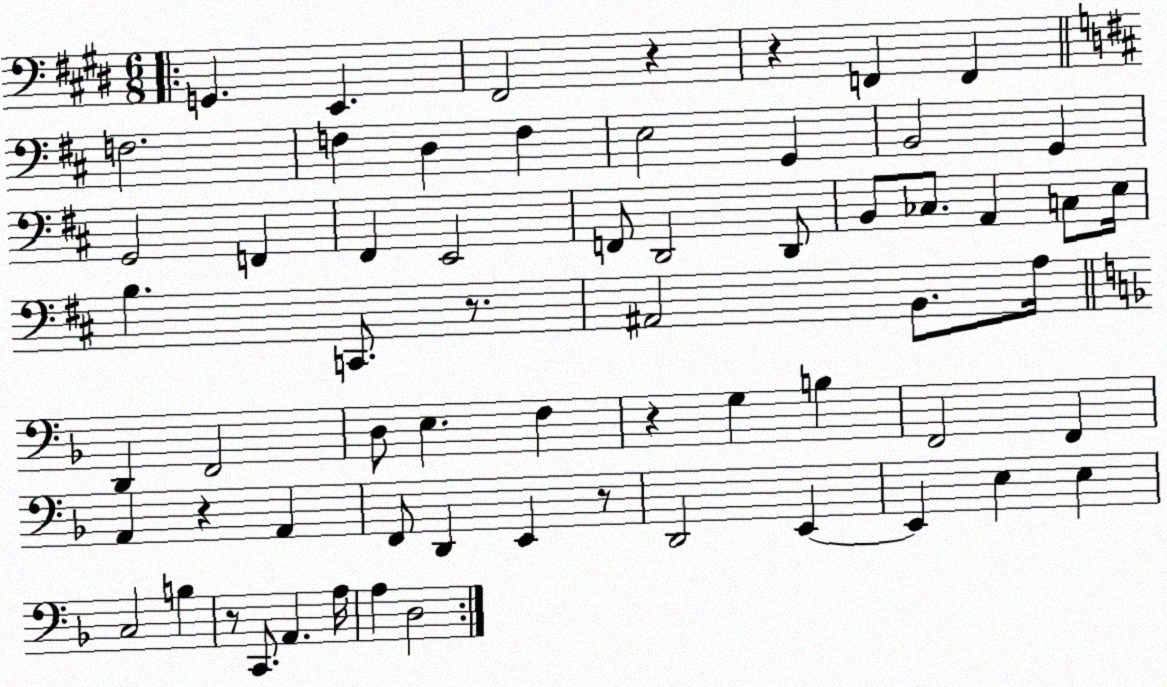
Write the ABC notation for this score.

X:1
T:
M:6/8
L:1/8
K:E clef=bass
|: =G,,3 E,,3 | F,,4 z2 | z2 =F,,2 =F,,2 ||
K:D clef=bass
=F,6 | =F,2 D,2 =F,2 | E,4 G,,2 | B,,4 G,,2 |
G,,4 =F,,2 | F,,2 E,,4 | =F,, D,,4 D,, | B,, _C,3/2 A,,2 =C, E,/2 |
B,3 =C,,3/2 z3/2 | ^A,,4 B,,3/2 =A,/2 ||
K:Dm clef=bass
D,,2 F,,4 | D, E,3 F,2 | z2 G,2 =B,2 | F,,4 F,,2 |
A,,2 z2 A,,2 | F,, D,,2 E,,2 z | D,,4 E,,2- | E,,2 E,2 E,2 |
C,4 =B,2 | z C,,3/2 A,,3 A,/2 | A,2 D,4 :|